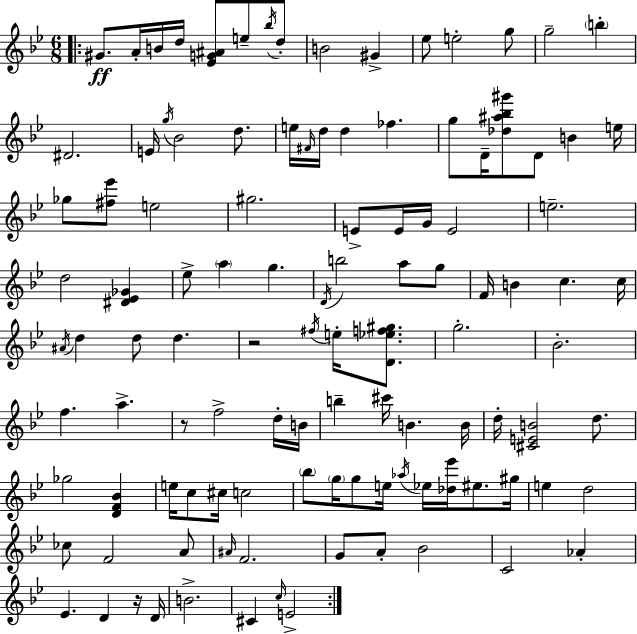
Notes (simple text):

G#4/e. A4/s B4/s D5/s [Eb4,G4,A#4]/e E5/e {Bb5/s} D5/e B4/h G#4/q Eb5/e E5/h G5/e G5/h B5/q D#4/h. E4/s {G5/s} Bb4/h D5/e. E5/s {F#4/s} D5/s D5/q Fb5/q. G5/e D4/s [Db5,A#5,Bb5,G#6]/e D4/e B4/q E5/s Gb5/e [F#5,Eb6]/e E5/h G#5/h. E4/e E4/s G4/s E4/h E5/h. D5/h [D#4,Eb4,Gb4]/q Eb5/e A5/q G5/q. {D4/s} B5/h A5/e G5/e F4/s B4/q C5/q. C5/s {A#4/s} D5/q D5/e D5/q. R/h {F#5/s} E5/s [D4,Eb5,F5,G#5]/e. G5/h. Bb4/h. F5/q. A5/q. R/e F5/h D5/s B4/s B5/q C#6/s B4/q. B4/s D5/s [C#4,E4,B4]/h D5/e. Gb5/h [D4,F4,Bb4]/q E5/s C5/e C#5/s C5/h Bb5/e G5/s G5/e E5/s {Ab5/s} Eb5/s [Db5,Eb6]/s E#5/e. G#5/s E5/q D5/h Cb5/e F4/h A4/e {A#4/s} F4/h. G4/e A4/e Bb4/h C4/h Ab4/q Eb4/q. D4/q R/s D4/s B4/h. C#4/q {C5/s} E4/h